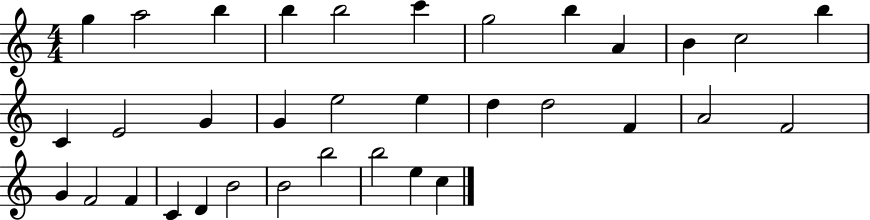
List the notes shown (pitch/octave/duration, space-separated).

G5/q A5/h B5/q B5/q B5/h C6/q G5/h B5/q A4/q B4/q C5/h B5/q C4/q E4/h G4/q G4/q E5/h E5/q D5/q D5/h F4/q A4/h F4/h G4/q F4/h F4/q C4/q D4/q B4/h B4/h B5/h B5/h E5/q C5/q